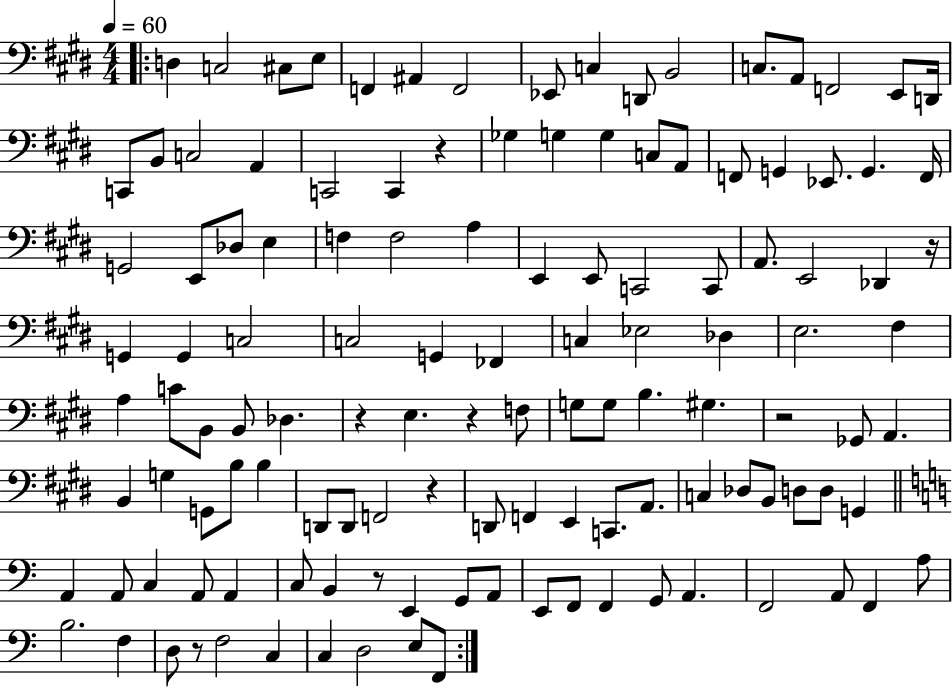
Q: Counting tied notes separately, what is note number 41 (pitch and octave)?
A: E2